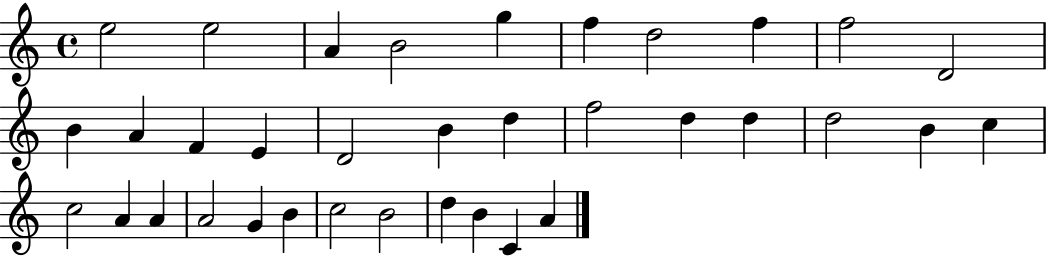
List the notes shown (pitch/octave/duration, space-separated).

E5/h E5/h A4/q B4/h G5/q F5/q D5/h F5/q F5/h D4/h B4/q A4/q F4/q E4/q D4/h B4/q D5/q F5/h D5/q D5/q D5/h B4/q C5/q C5/h A4/q A4/q A4/h G4/q B4/q C5/h B4/h D5/q B4/q C4/q A4/q